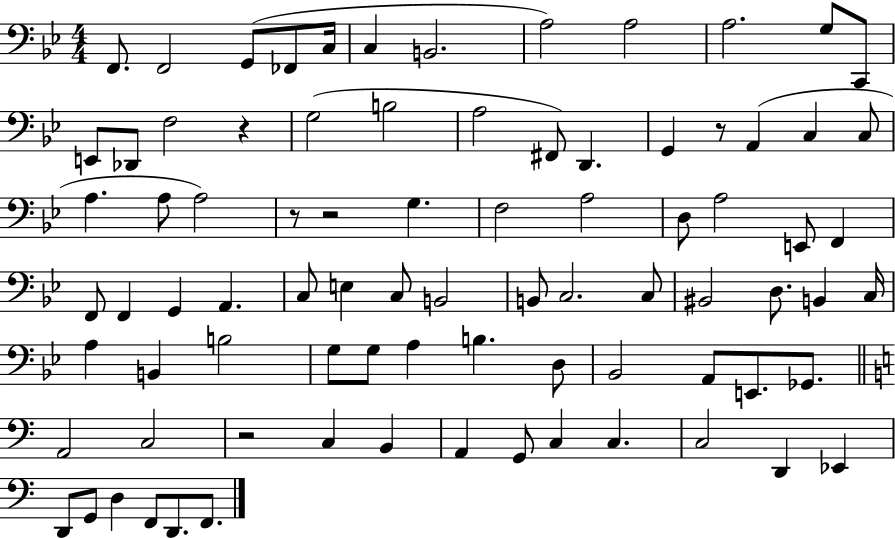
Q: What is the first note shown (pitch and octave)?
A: F2